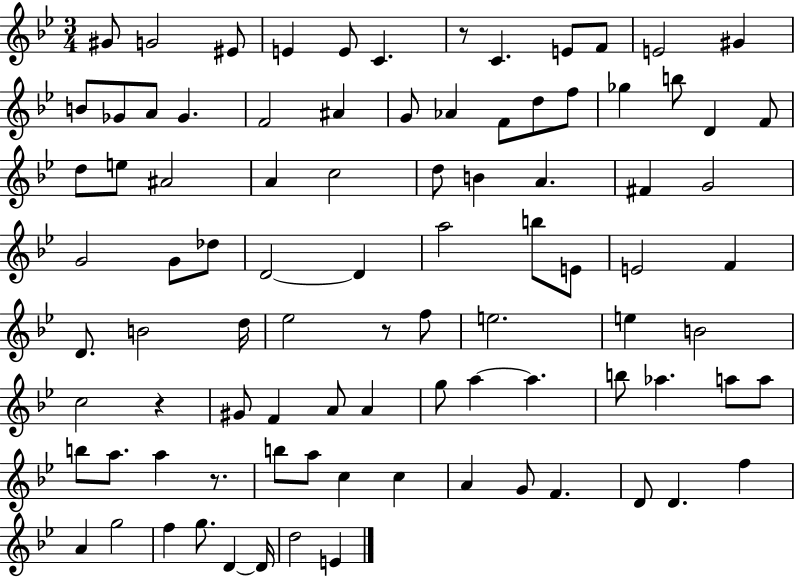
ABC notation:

X:1
T:
M:3/4
L:1/8
K:Bb
^G =G4 ^E | =E2 =E C3 | z C3 =E F | =E4 ^G2 |
=B _G A _G3 | F4 ^A2 | G _A2 F d f | _g2 =b D2 F |
d =e ^A4 | A2 c4 | d =B2 A3 | ^F2 G4 |
G4 G _d | D4- D2 | a4 =b =E | =E4 F2 |
D3/2 =B4 d/2 | e4 z f | =e6 | =e2 =B4 |
c4 z2 | ^G F2 A A2 | g a2- a3 | =b _a3 =a =a |
=b a3/2 a2 z3/2 | =b a c2 c2 | A2 G F3 | D D3 f2 |
A2 g4 | f2 g3/2 D2- D/2 | d4 =E2 |]